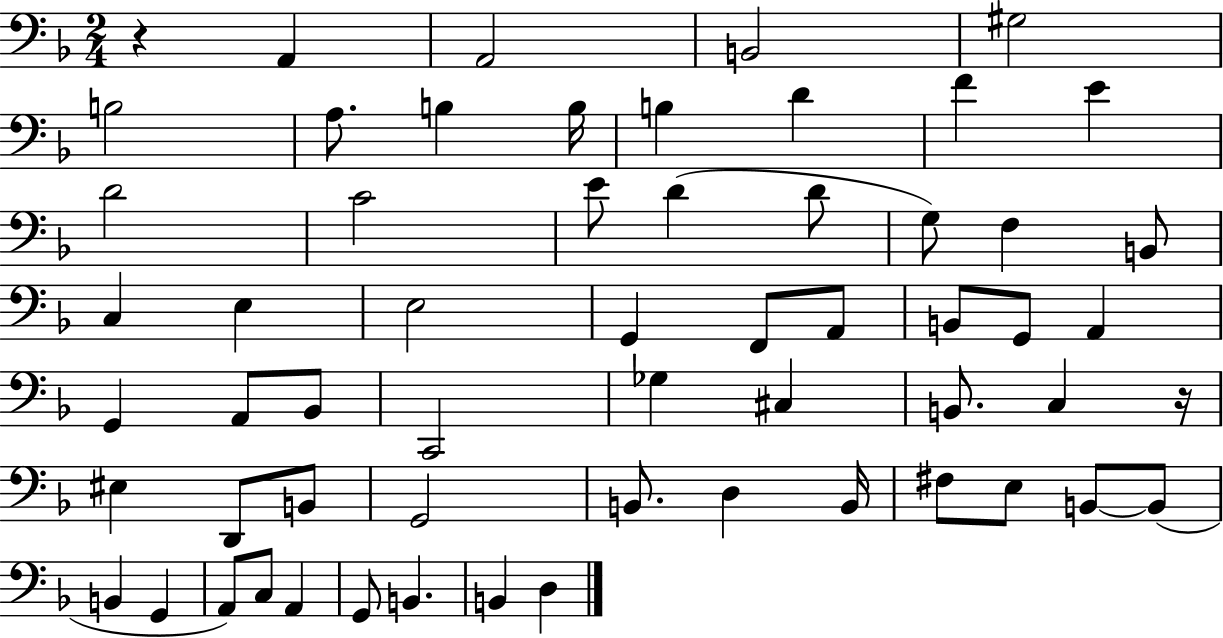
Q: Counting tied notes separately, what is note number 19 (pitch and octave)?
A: F3